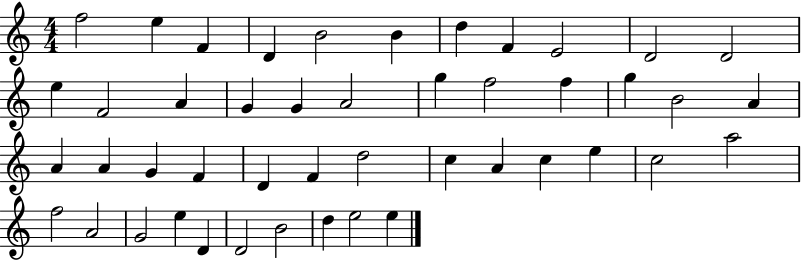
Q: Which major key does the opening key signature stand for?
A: C major